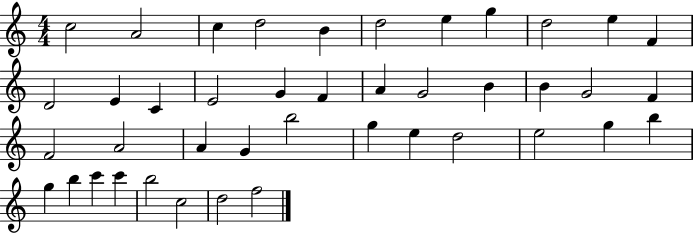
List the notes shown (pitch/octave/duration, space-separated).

C5/h A4/h C5/q D5/h B4/q D5/h E5/q G5/q D5/h E5/q F4/q D4/h E4/q C4/q E4/h G4/q F4/q A4/q G4/h B4/q B4/q G4/h F4/q F4/h A4/h A4/q G4/q B5/h G5/q E5/q D5/h E5/h G5/q B5/q G5/q B5/q C6/q C6/q B5/h C5/h D5/h F5/h